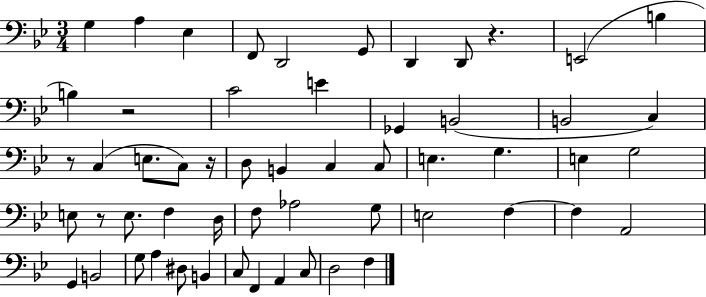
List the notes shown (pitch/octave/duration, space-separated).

G3/q A3/q Eb3/q F2/e D2/h G2/e D2/q D2/e R/q. E2/h B3/q B3/q R/h C4/h E4/q Gb2/q B2/h B2/h C3/q R/e C3/q E3/e. C3/e R/s D3/e B2/q C3/q C3/e E3/q. G3/q. E3/q G3/h E3/e R/e E3/e. F3/q D3/s F3/e Ab3/h G3/e E3/h F3/q F3/q A2/h G2/q B2/h G3/e A3/q D#3/e B2/q C3/e F2/q A2/q C3/e D3/h F3/q